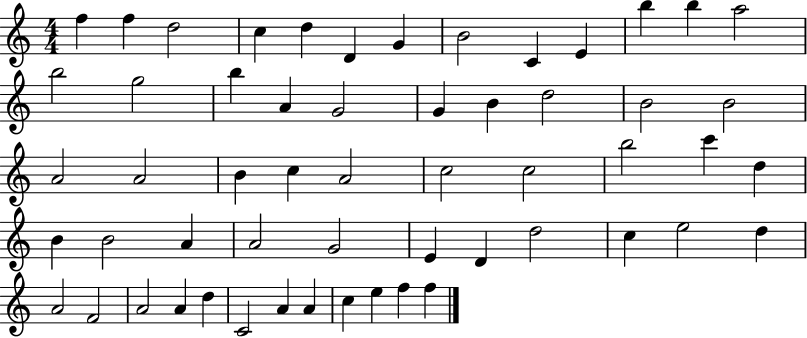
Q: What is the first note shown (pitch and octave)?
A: F5